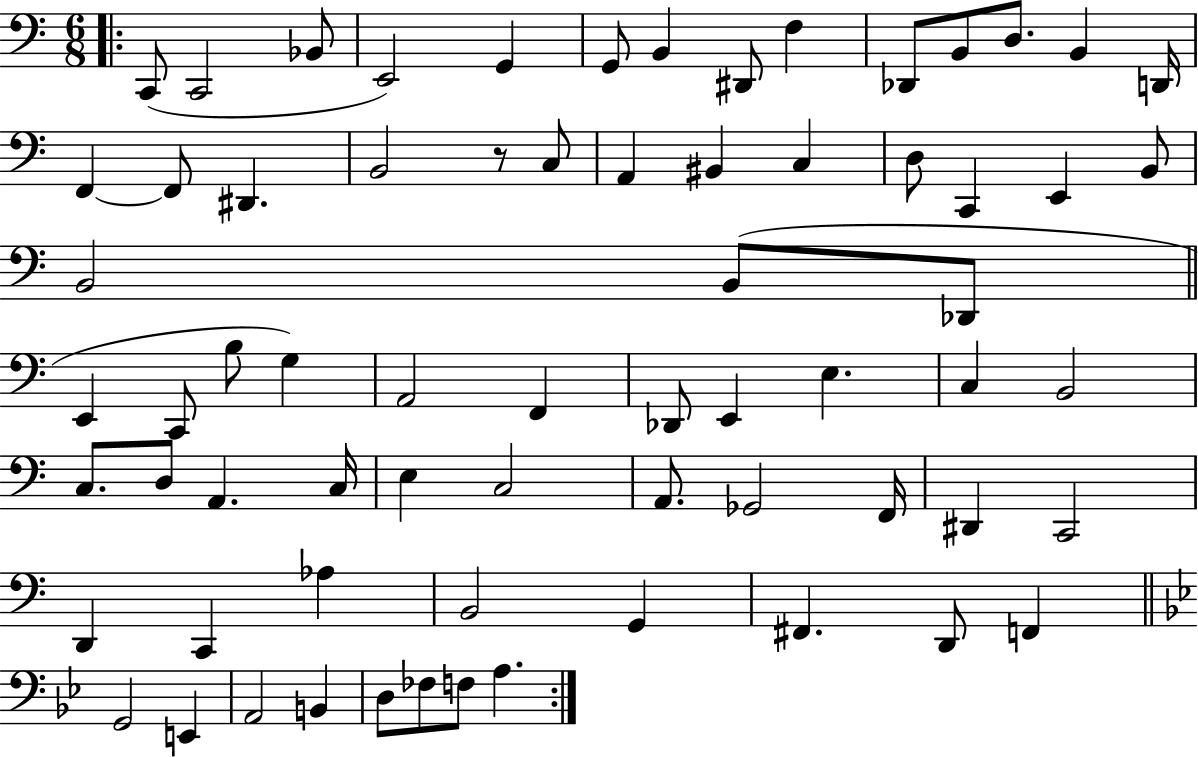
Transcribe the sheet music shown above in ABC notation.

X:1
T:
M:6/8
L:1/8
K:C clef=bass
|: (C,, C,,4 _B,, | E,,4) G,,2 | G,, B,,2 ^D,, F,2 | _D,, B,, =D,3/2 B,,2 =D,,/2 |
F,,2- F,, ^D,,3 | B,,4 z C, | A,,2 ^B,,2 C,2 | D, C,,2 E,,2 B,, |
B,,4 (B,, _D,, ||
K:C clef=bass
E,,2 C,, B, G,2) | A,,4 F,,2 | _D,, E,,2 E,3 | C,2 B,,4 |
C,3/2 D, A,,3 C,/2 | E,2 C,4 | A,,3/2 _G,,4 F,,/2 | ^D,,2 C,,4 |
D,,2 C,,2 _A,2 | B,,4 G,,2 | ^F,,3 D,, =F,,2 ||
K:Gm clef=bass
G,,4 =E,,2 | A,,4 =B,,2 | D, _F, =F, A,3 :|